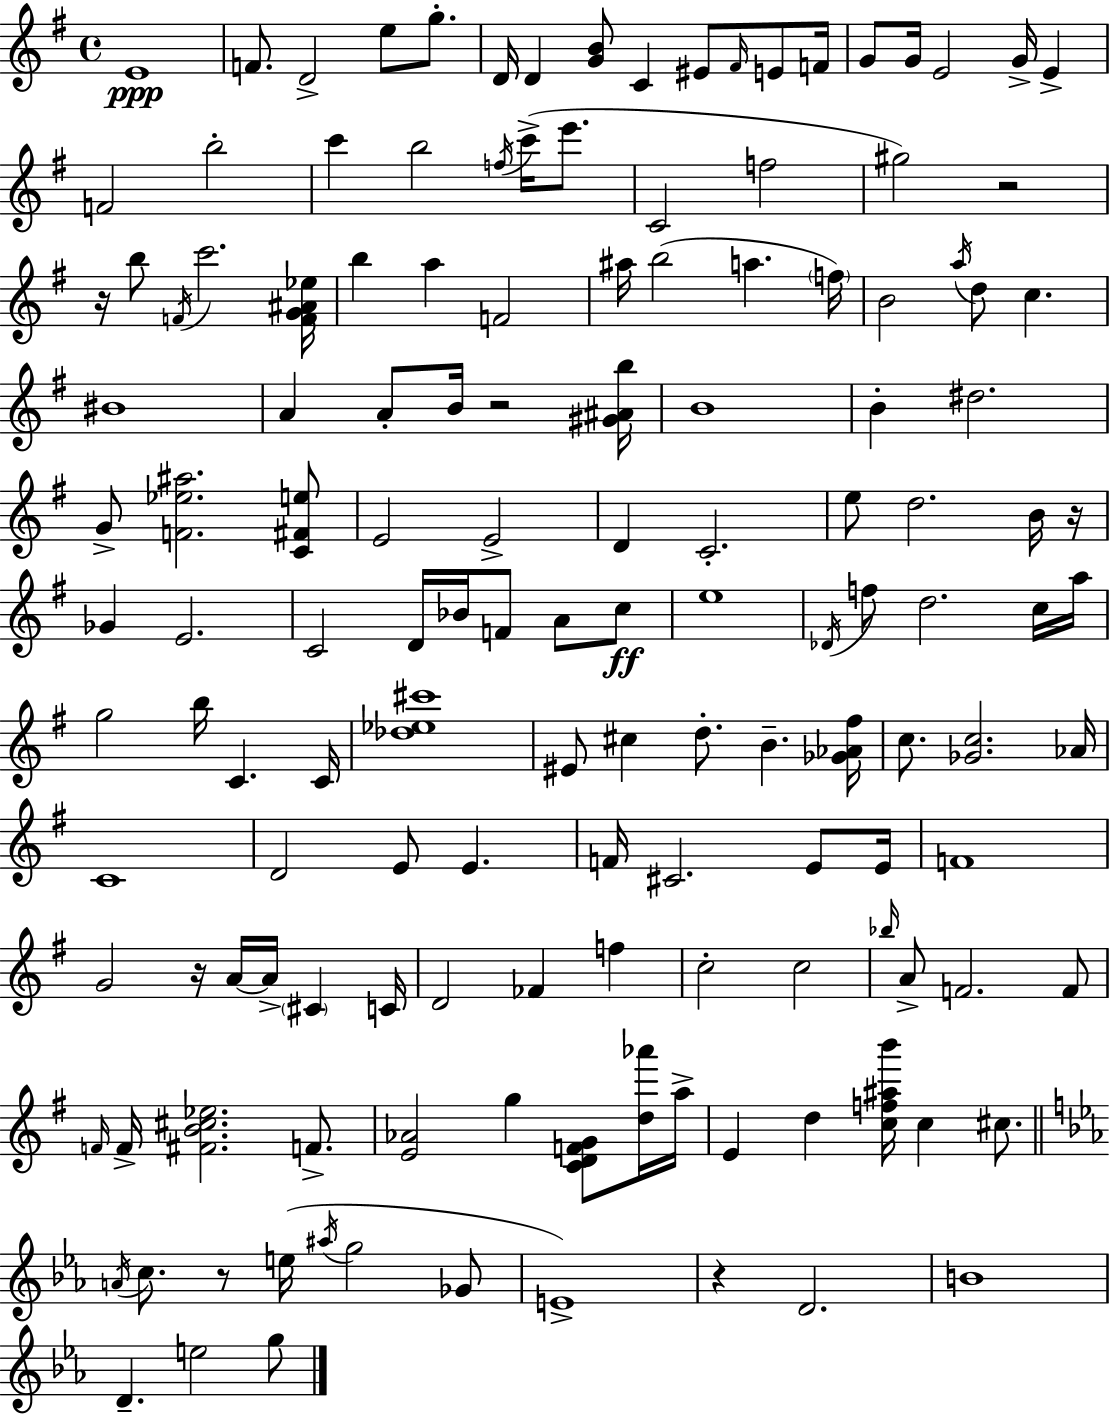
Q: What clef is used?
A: treble